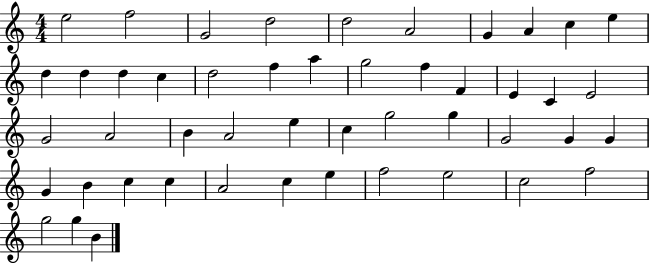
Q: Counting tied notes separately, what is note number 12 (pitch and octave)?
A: D5